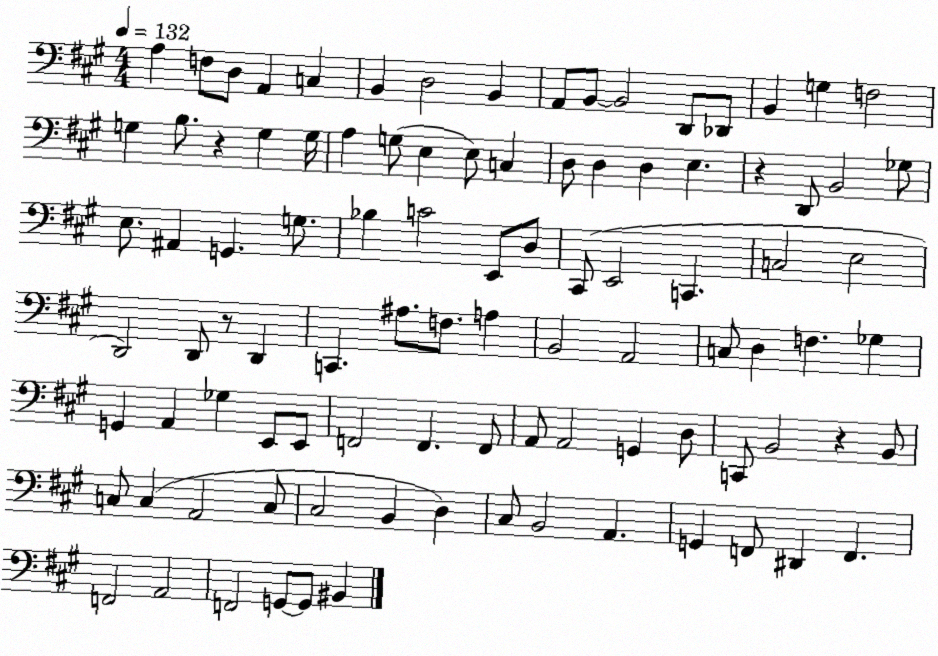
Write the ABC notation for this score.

X:1
T:
M:4/4
L:1/8
Q:1/4=132
K:A clef=bass
A,2 =F, D, A,,2 =C,2 | B,,2 D,4 B,,2 | A,, B,,- B,,4 D,, _D,, | B,,2 =G,2 =F,4 |
=G,2 B,3/2 z2 =G,2 =G,/2 | A,2 (=G, E,2 E,) =C,2 | D, D,2 D,2 E,3 | z2 D,, B,,4 _G, |
E,3/2 ^A,,2 =G,,3 =G,3/2 | _B,2 =C4 E,, D, | (C,, E,,4 =C,,3 | =C,4 E,4 |
D,,4) D,, z D,,2 | =C,,3 ^A,3/2 =F,3/2 =A,2 | B,,4 A,,4 | =C, D,2 =F,3 _G,2 |
=G,,2 A,,2 _G,2 E,, E,, | =F,,4 =F,,3 =F,, | A,, A,,4 =G,,2 D, | =C,, B,,4 z2 B,, |
=C, (=C,2 A,,4 =C, | C,4 B,,2 D,2) | C, B,,4 A,,3 | =G,,2 =F,, ^D,,2 =F,,3 |
=F,,4 A,,4 | =F,,4 =G,,- =G,, ^B,,2 |]